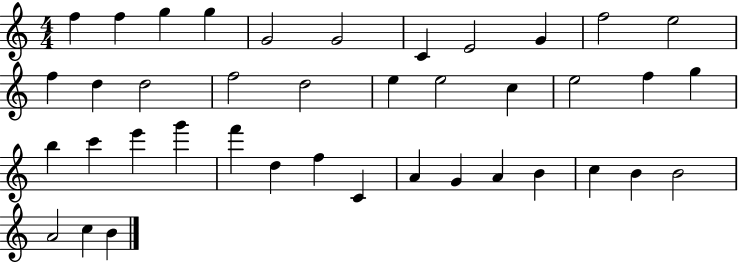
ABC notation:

X:1
T:
M:4/4
L:1/8
K:C
f2 f2 g2 g2 | G4 G4 | C2 E4 G2 | f4 e4 |
f2 d2 d4 | f4 d4 | e2 e4 c2 | e4 f2 g2 |
b2 c'2 e'2 g'2 | f'2 d2 f2 C2 | A2 G2 A2 B2 | c2 B2 B4 |
A4 c2 B2 |]